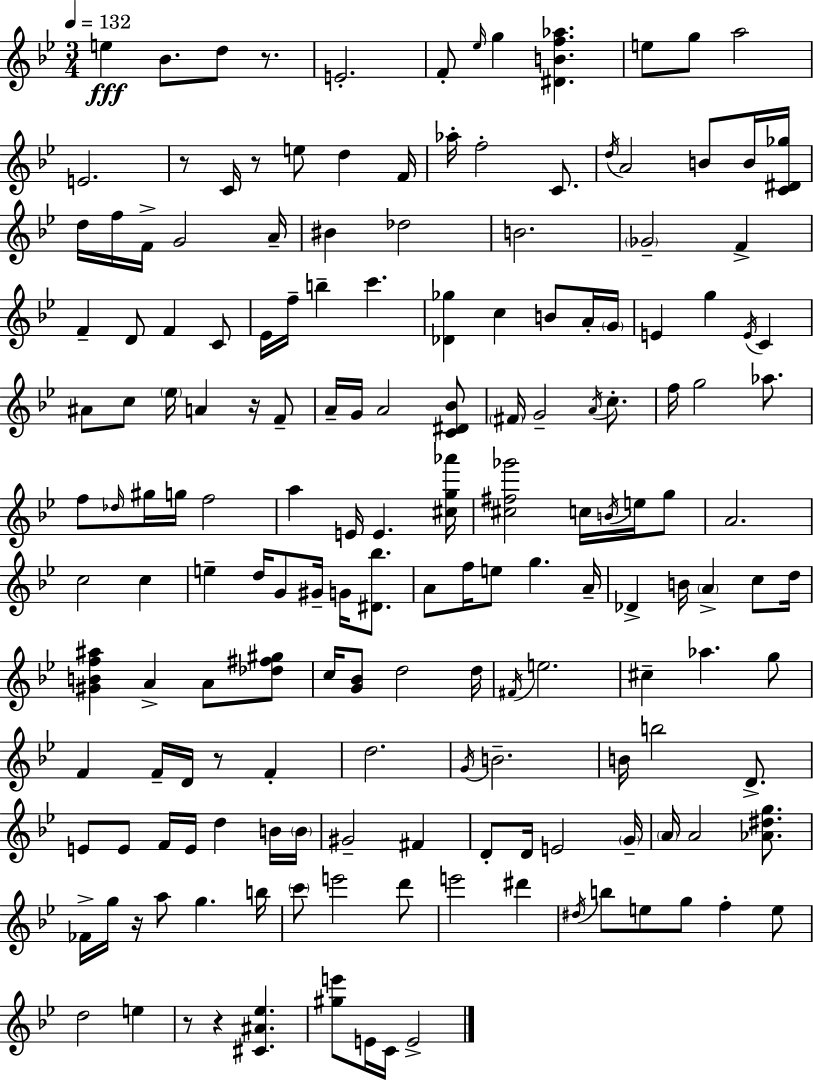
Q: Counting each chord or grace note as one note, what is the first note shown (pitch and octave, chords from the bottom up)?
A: E5